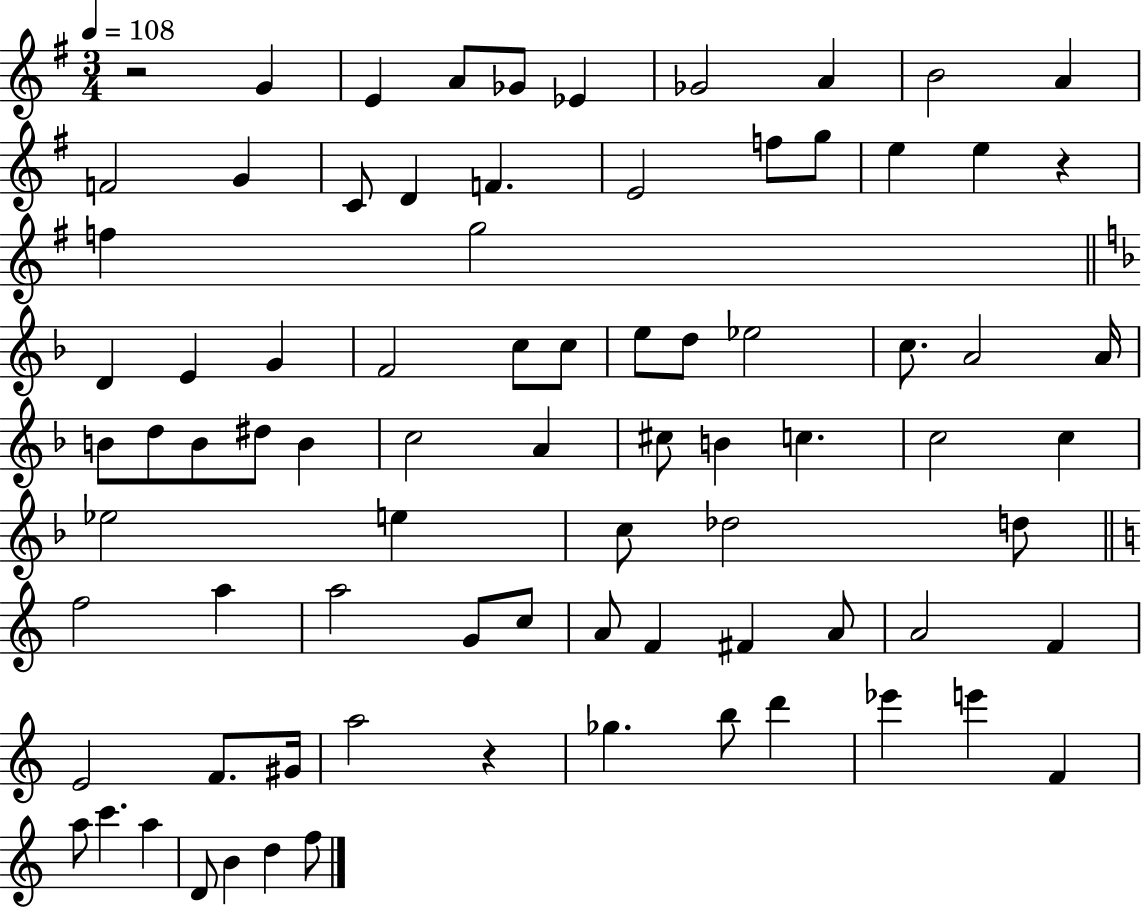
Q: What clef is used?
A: treble